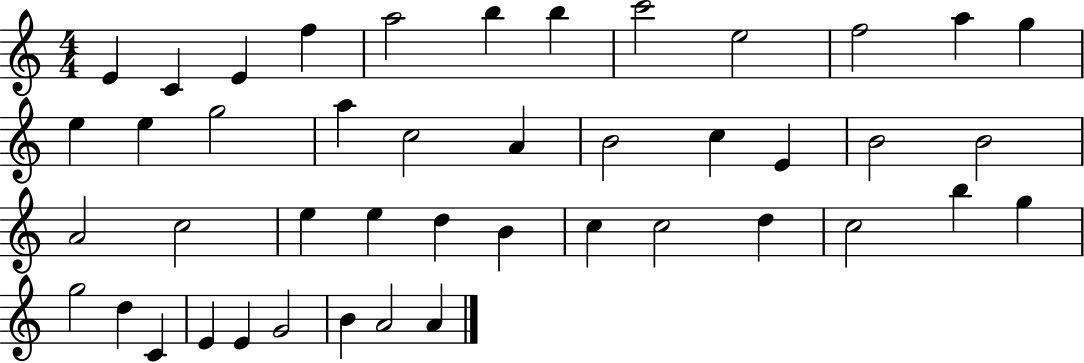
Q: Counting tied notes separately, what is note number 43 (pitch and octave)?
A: A4